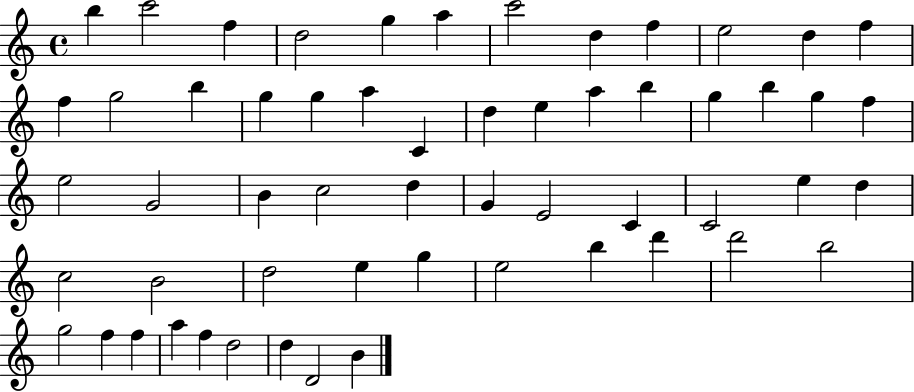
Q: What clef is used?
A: treble